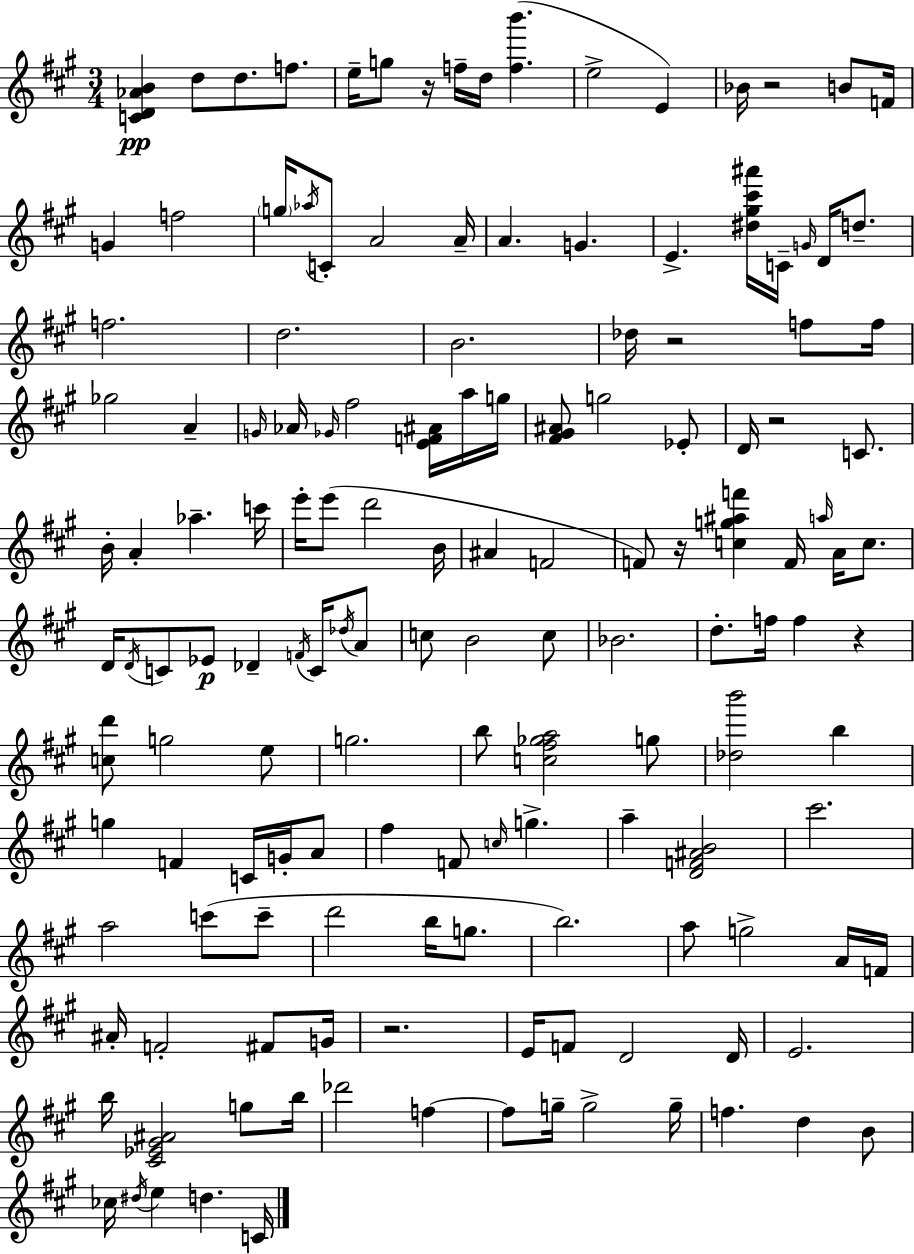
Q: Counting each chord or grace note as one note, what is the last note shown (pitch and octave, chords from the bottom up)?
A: C4